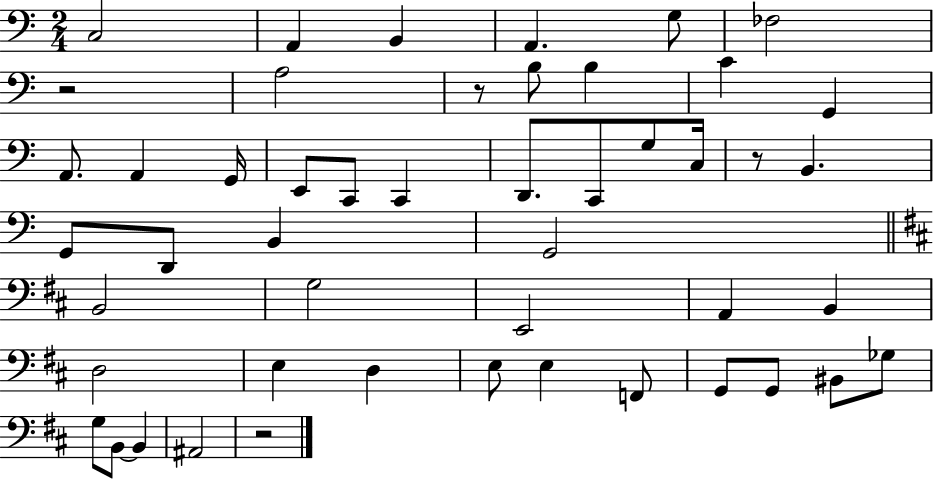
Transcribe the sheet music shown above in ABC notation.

X:1
T:
M:2/4
L:1/8
K:C clef=bass
C,4 | A,,2 B,,2 | A,,3 G, | _F,4 |
z4 | A,4 | z B, B,2 | C2 G,,2 |
A,,3/2 A,,2 G,,/2 | E,, C,, C,,2 | D,,3/2 C,, G, C,/2 | z B,,3 |
G,, D,, B,,2 | G,,4 ||
K:Bm clef=bass
B,,4 | G,4 | E,,4 | A,,2 B,,2 |
D,4 | E,2 D,2 | E, E,2 =F,, | G,, G,, ^B,, _G, |
G, B,,- B,,2 | ^A,,4 | z4 |]